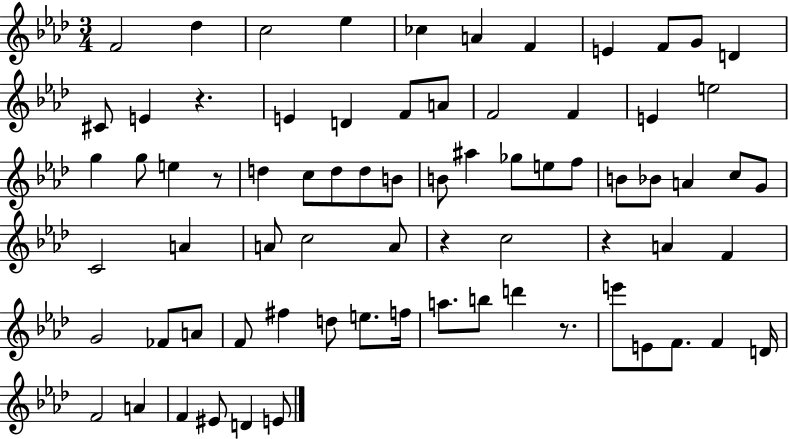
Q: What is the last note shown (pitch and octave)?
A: E4